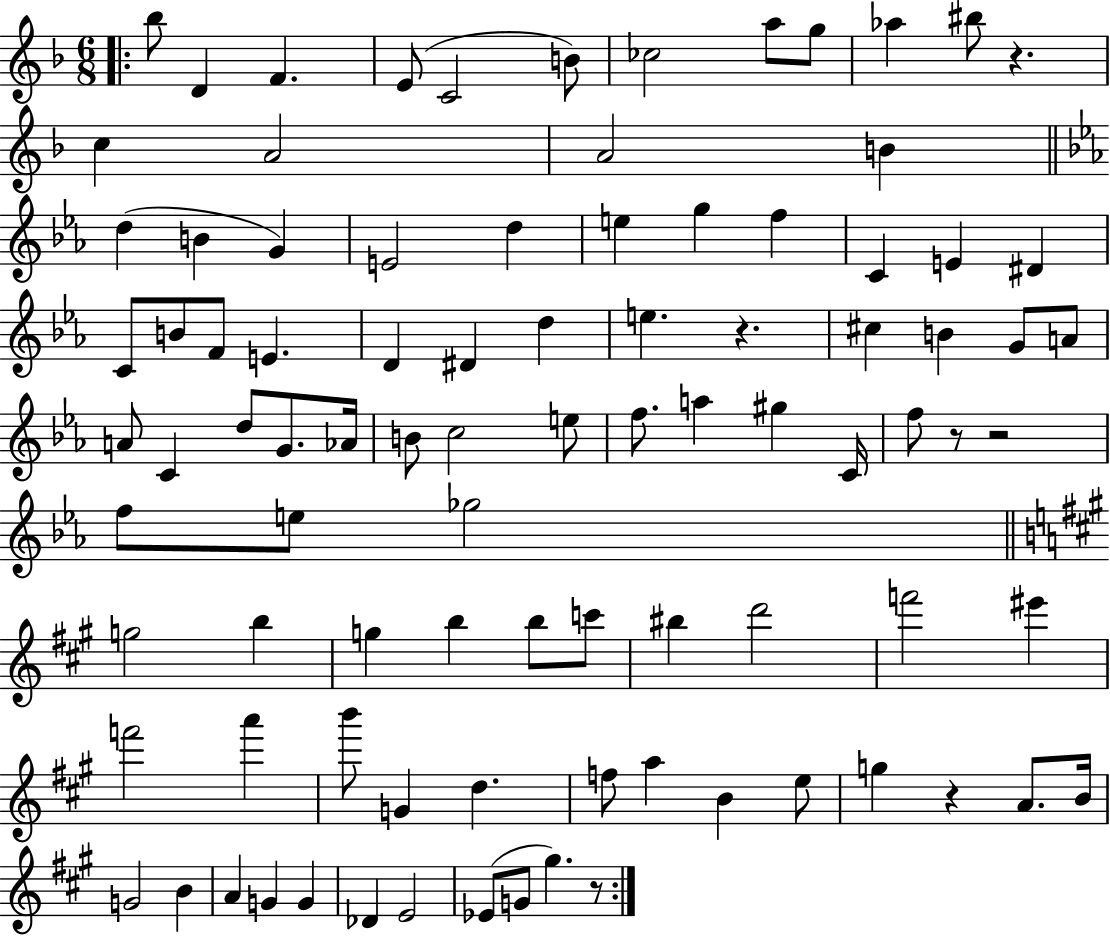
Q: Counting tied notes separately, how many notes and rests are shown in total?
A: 92